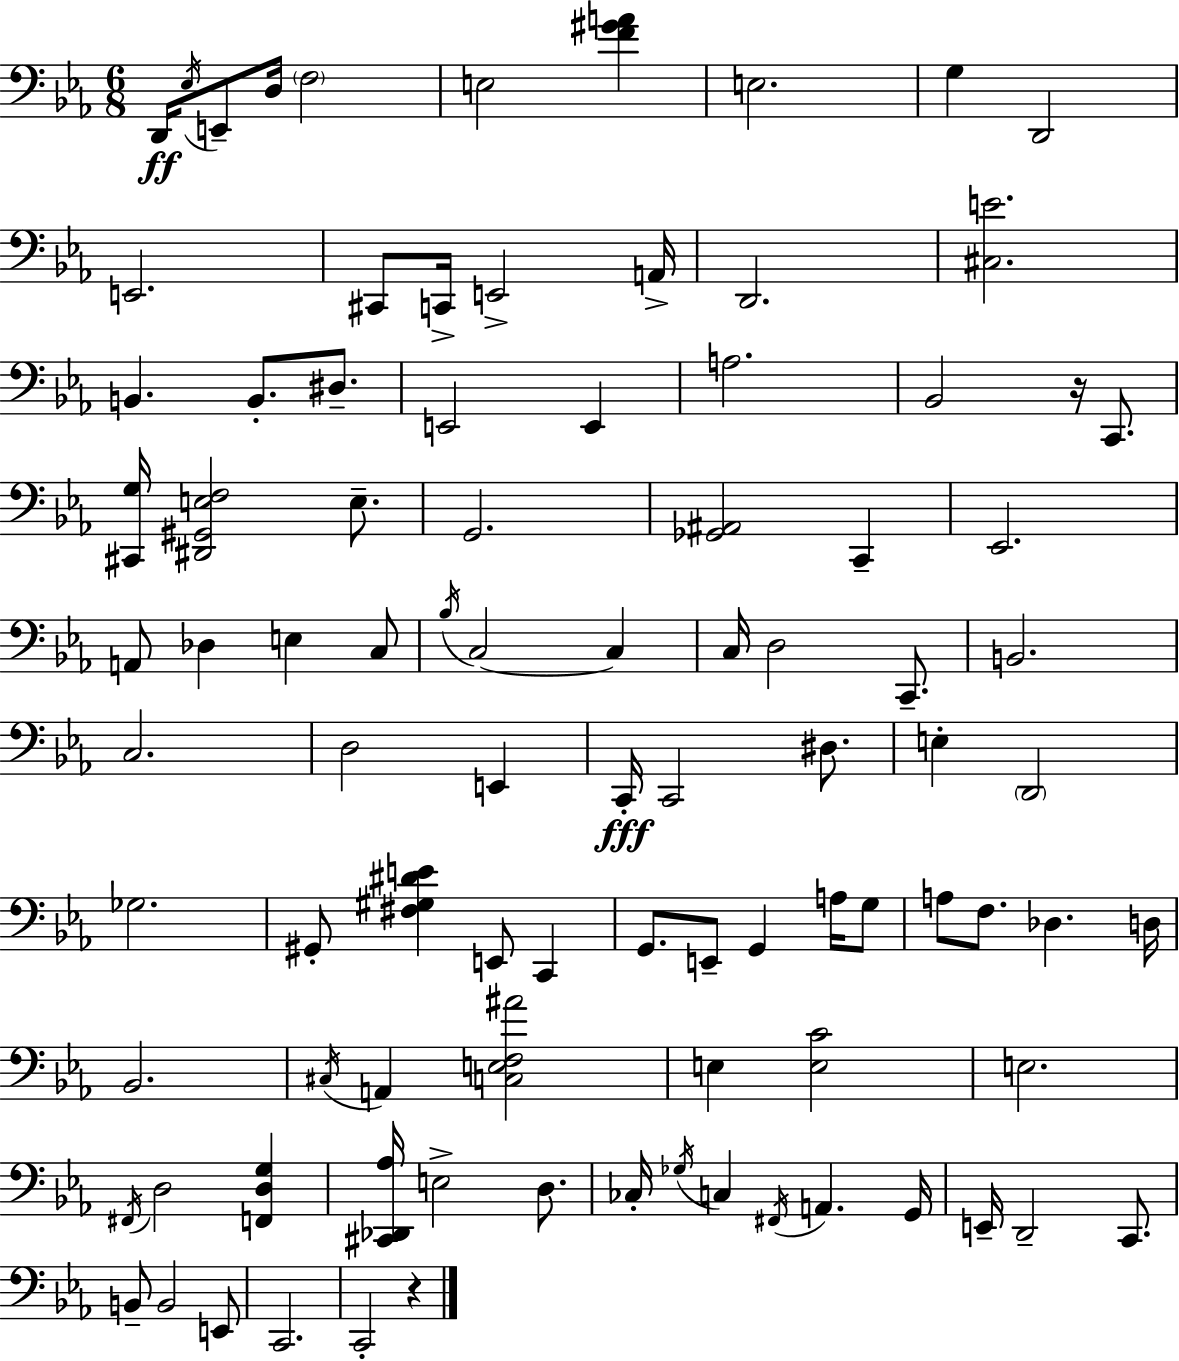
D2/s {Eb3/s} E2/e D3/s F3/h E3/h [F4,G#4,A4]/q E3/h. G3/q D2/h E2/h. C#2/e C2/s E2/h A2/s D2/h. [C#3,E4]/h. B2/q. B2/e. D#3/e. E2/h E2/q A3/h. Bb2/h R/s C2/e. [C#2,G3]/s [D#2,G#2,E3,F3]/h E3/e. G2/h. [Gb2,A#2]/h C2/q Eb2/h. A2/e Db3/q E3/q C3/e {Bb3/s} C3/h C3/q C3/s D3/h C2/e. B2/h. C3/h. D3/h E2/q C2/s C2/h D#3/e. E3/q D2/h Gb3/h. G#2/e [F#3,G#3,D#4,E4]/q E2/e C2/q G2/e. E2/e G2/q A3/s G3/e A3/e F3/e. Db3/q. D3/s Bb2/h. {C#3/s} A2/q [C3,E3,F3,A#4]/h E3/q [E3,C4]/h E3/h. {F#2/s} D3/h [F2,D3,G3]/q [C#2,Db2,Ab3]/s E3/h D3/e. Cb3/s {Gb3/s} C3/q {F#2/s} A2/q. G2/s E2/s D2/h C2/e. B2/e B2/h E2/e C2/h. C2/h R/q